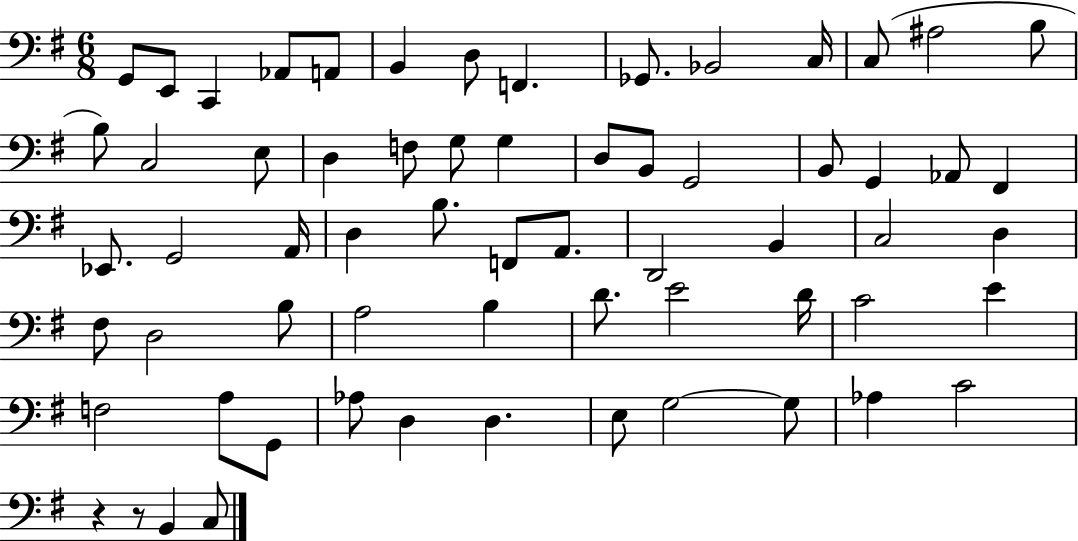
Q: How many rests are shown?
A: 2